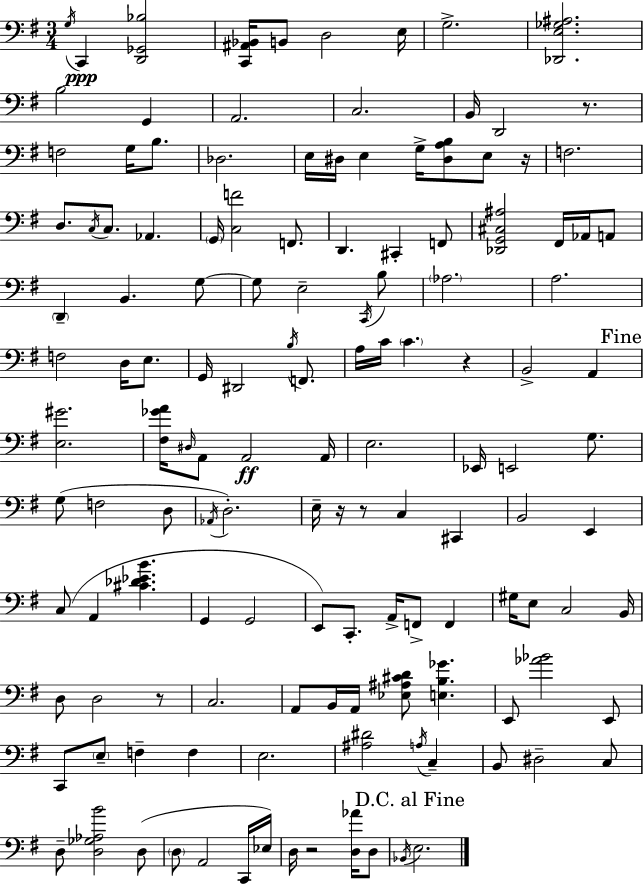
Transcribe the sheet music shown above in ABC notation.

X:1
T:
M:3/4
L:1/8
K:Em clef=bass
{/G,/2} !ppp!C,,2 [D,,_G,,_B,]4 | [C,,^A,,_B,,]/2 =B,, D,4 E,/2 | !accent!G,6 | [_D,,E,_G,^A,]6 |
B,4 G,,2 | A,,6 | C,6 | B,,/2 D,,4 z3/2 |
=F,4 G,/2 B,3/2 | _D,6 | E,/2 ^D,/2 E,2 !accent!G,/2 [^D,A,B,] E, z/2 | =F,6 |
D,3/2 {/C,/2} C,3/2 _A,,3 | G,,/2 [C,=F]4 =F,,3/2 | D,,3 .^C,,2 =F,, | [_D,,G,,^C,^A,]4 F,,/2 _A,,/2 =A,, |
!tenuto!D,,2 B,,3 G,- | G, !tenuto!E,4 {/C,,/2} B, | _A,6 | A,6 |
=F,4 D,/2 E,3/2 | G,,/2 ^D,,4 {/B,/2} =F,,3/2 | A,/2 C/2 C3 z2 | !accent!B,,4 A,,2 "^Fine"|
[E,^G]6 | [F,_GA]/2 {^D,/2} A,, !ff!A,,4 A,,/2 | E,6 | _E,,/2 =E,,4 G,3/2 |
(G, =F,4 D, | {/_A,,/2} .D,6) | !tenuto!E,/2 z/2 z C,2 ^C,,2 | B,,4 E,,2 |
(C, A,,2 [^C_D_EB]3 | G,,2 G,,4 | E,,) .C,,3/2 !accent!A,,/2 !accent!=F,, =F,,2 | ^G,/2 E, C,4 B,,/2 |
D, D,4 z | C,6 | A,, B,,/2 A,,/2 [_E,^A,^CD] [=E,B,_G]3 | E,, [_A_B]4 E,, |
C,, !tenuto!E, !tenuto!=F,2 =F,2 | E,6 | [^A,^D]4 {/=A,/2} !tenuto!C,2 | B,, !tenuto!^D,4 C, |
!tenuto!D, [D,_G,_A,B]4 (D, | D, A,,4 C,,/2 _E,/2) | D,/2 z4 [D,_A]/2 D, | {/_B,,/2} E,6 "^D.C. al Fine"|]